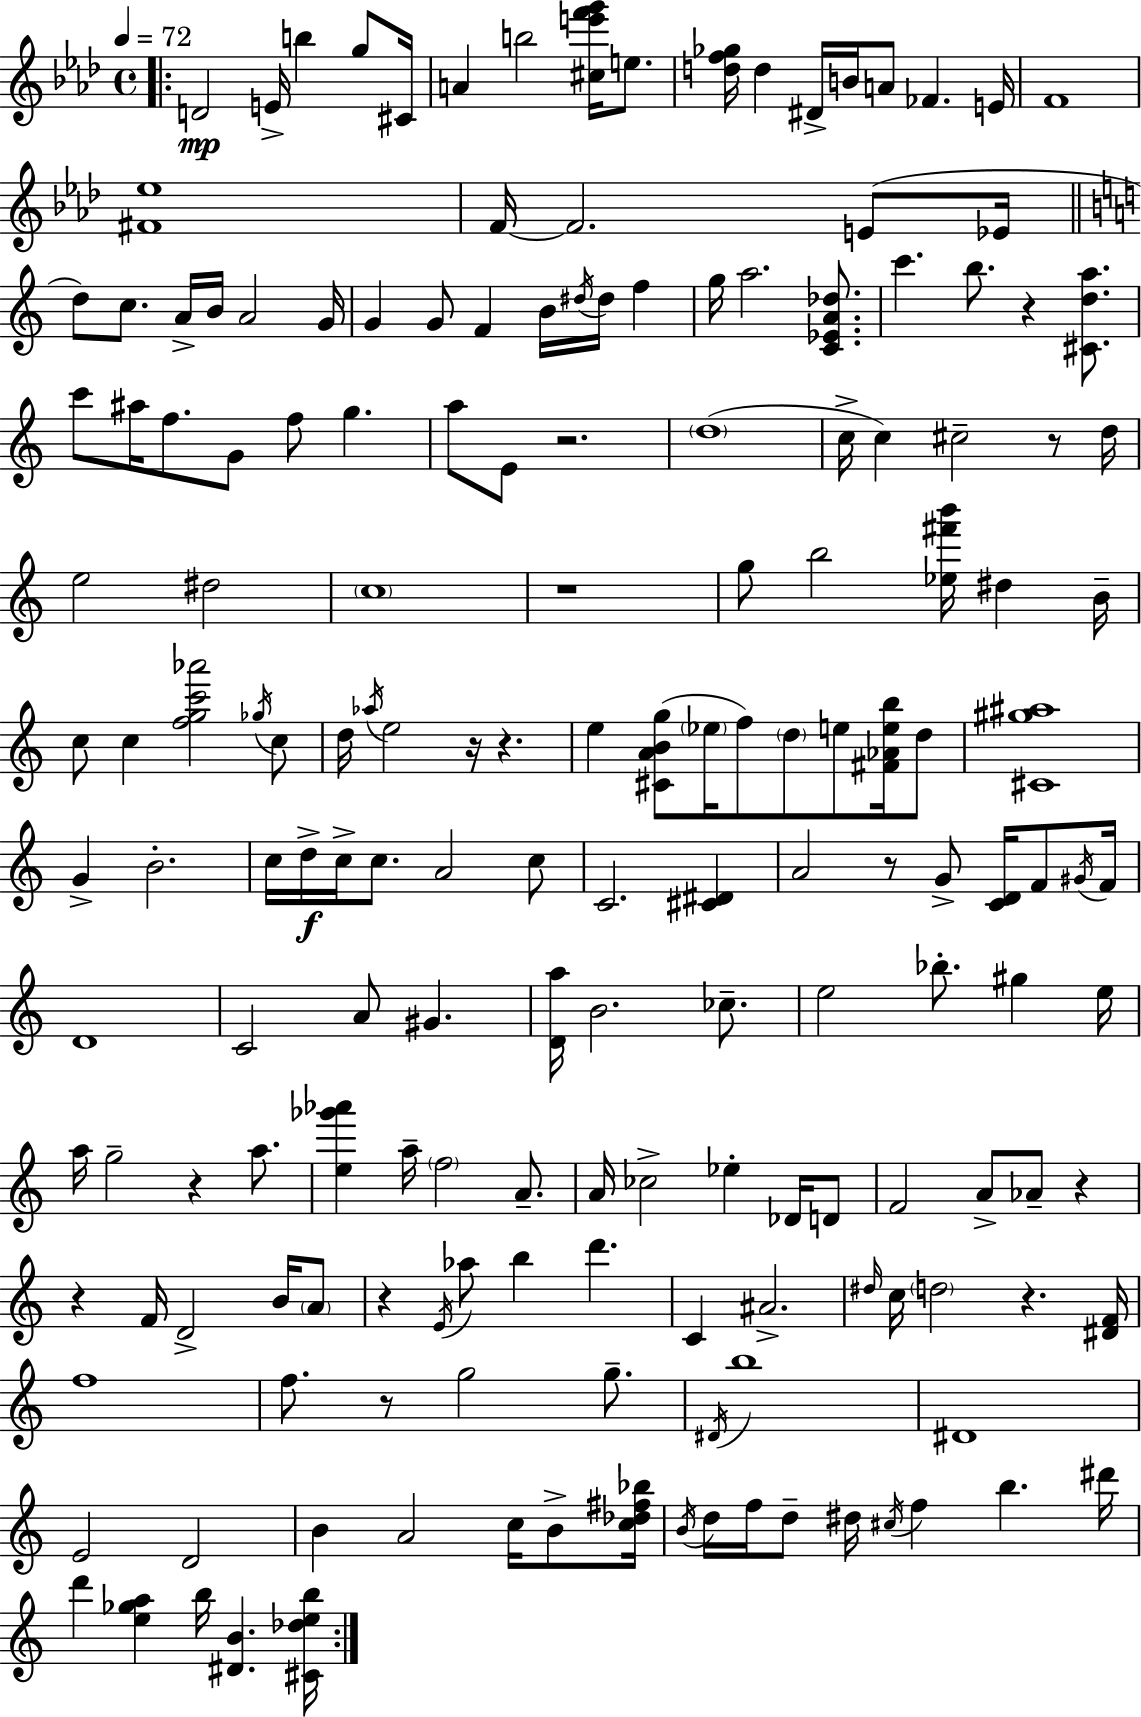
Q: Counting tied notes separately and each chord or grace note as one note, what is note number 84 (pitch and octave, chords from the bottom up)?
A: C5